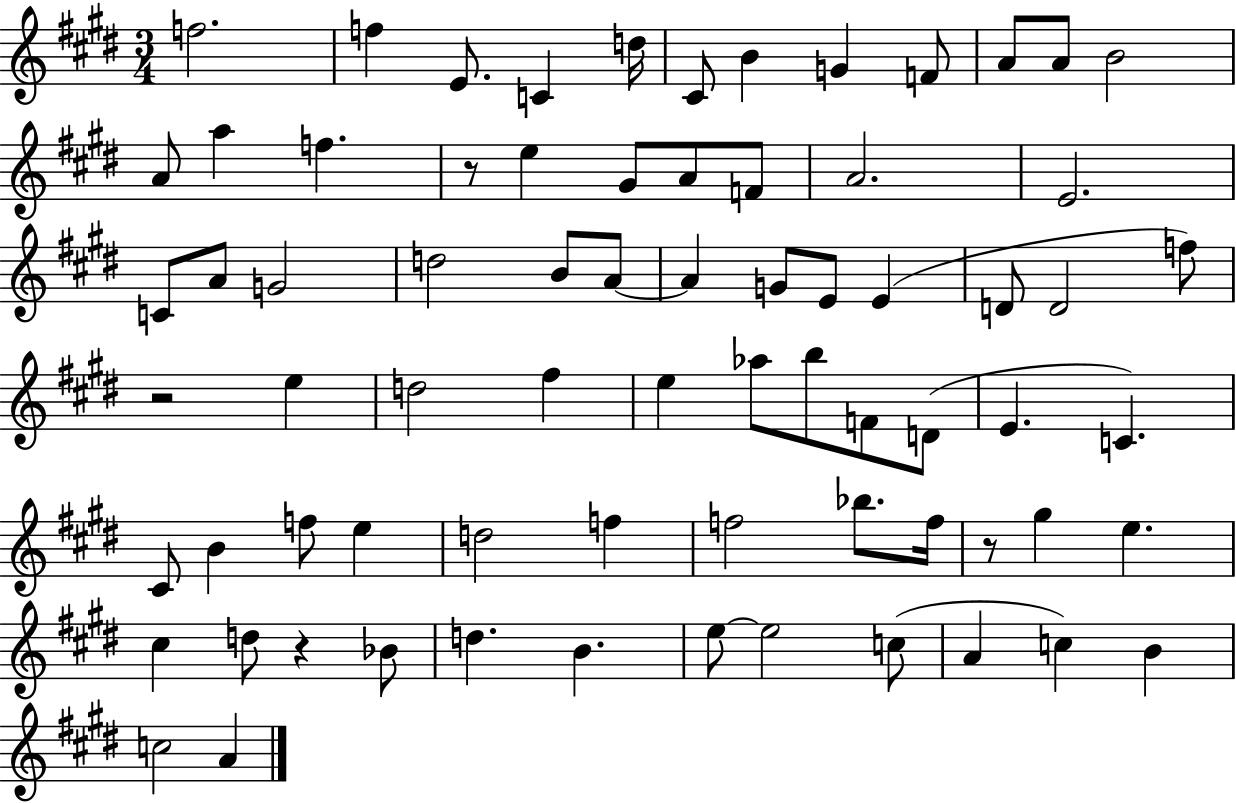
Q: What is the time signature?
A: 3/4